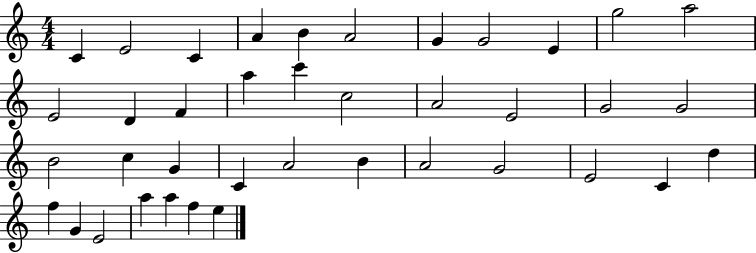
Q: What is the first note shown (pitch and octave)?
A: C4